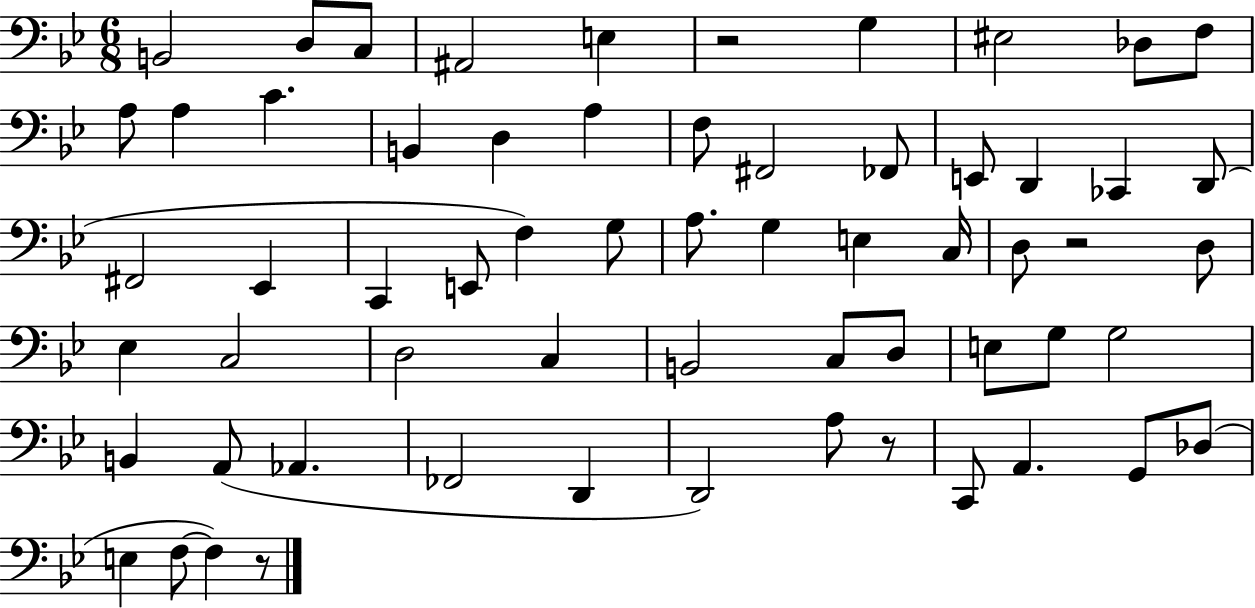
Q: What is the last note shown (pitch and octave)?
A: F3